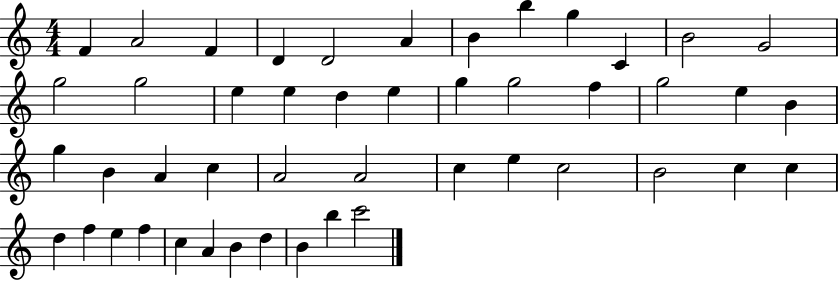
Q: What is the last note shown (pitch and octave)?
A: C6